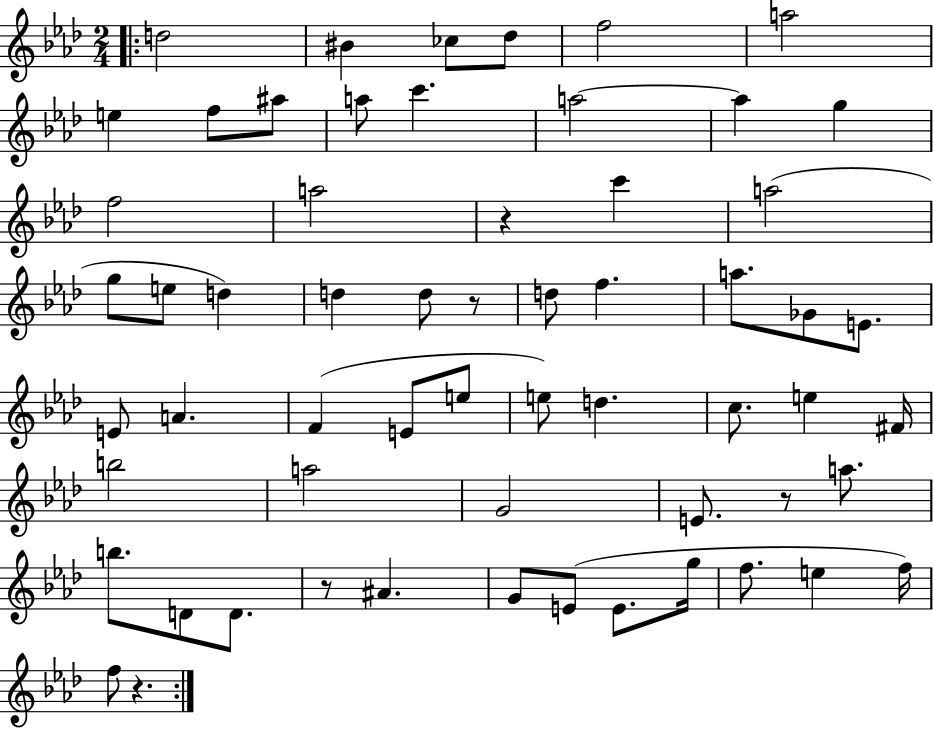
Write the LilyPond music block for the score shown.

{
  \clef treble
  \numericTimeSignature
  \time 2/4
  \key aes \major
  \repeat volta 2 { \bar ".|:" d''2 | bis'4 ces''8 des''8 | f''2 | a''2 | \break e''4 f''8 ais''8 | a''8 c'''4. | a''2~ | a''4 g''4 | \break f''2 | a''2 | r4 c'''4 | a''2( | \break g''8 e''8 d''4) | d''4 d''8 r8 | d''8 f''4. | a''8. ges'8 e'8. | \break e'8 a'4. | f'4( e'8 e''8 | e''8) d''4. | c''8. e''4 fis'16 | \break b''2 | a''2 | g'2 | e'8. r8 a''8. | \break b''8. d'8 d'8. | r8 ais'4. | g'8 e'8( e'8. g''16 | f''8. e''4 f''16) | \break f''8 r4. | }
}